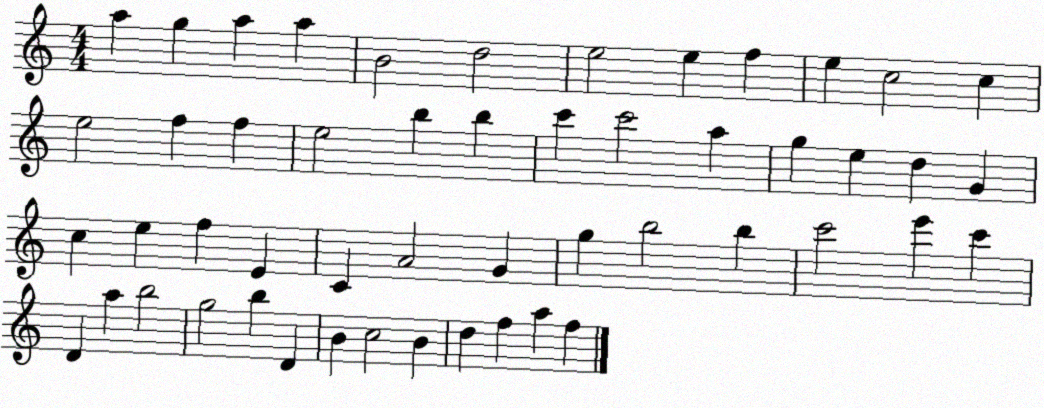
X:1
T:
M:4/4
L:1/8
K:C
a2 g2 a2 a2 | B4 d4 | e4 e2 f2 | e2 c4 c2 |
e4 f2 f2 | e4 b2 b2 | c'2 c'4 a2 | g2 e2 d2 G2 |
c2 e2 f2 E2 | C2 A4 G2 | g2 b4 b2 | c'4 e'2 c'2 |
D2 a2 b4 | g4 b2 D2 | B2 c4 B2 | d2 f2 a2 f2 |]